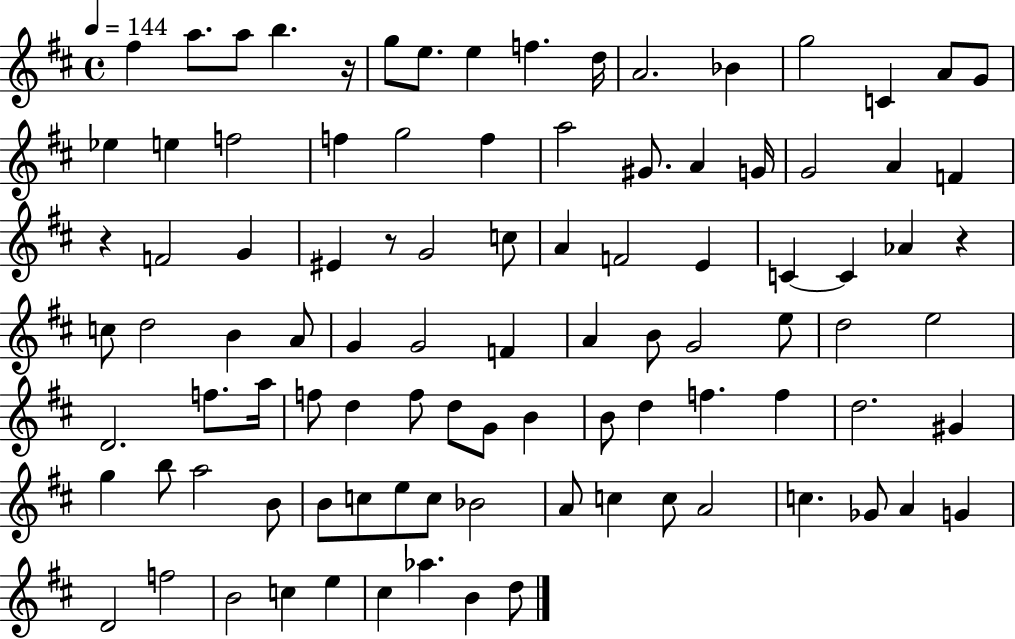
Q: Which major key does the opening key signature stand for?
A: D major